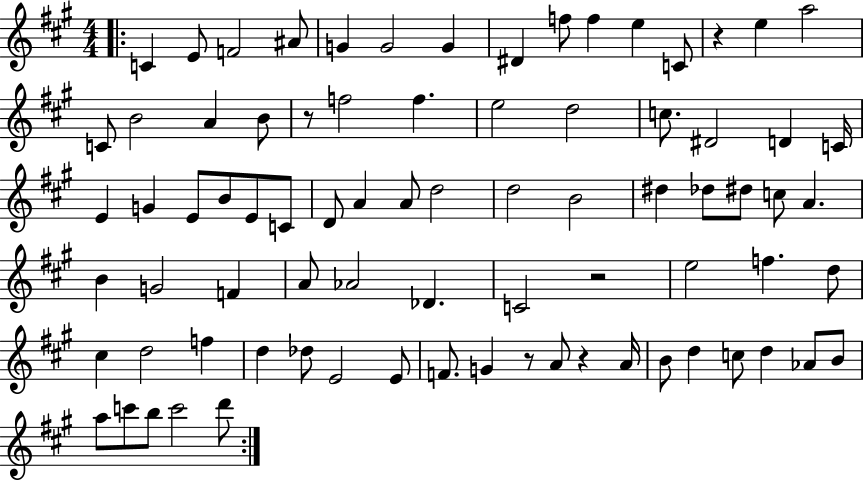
X:1
T:
M:4/4
L:1/8
K:A
|: =C2 E =F4 ^A | =G2 =G4 =G2 | ^D2 =f =f2 e2 =C | z2 e2 a4 |
=C B4 A2 B | z =f4 =f3 | e4 d4 | =c3/2 ^D4 =D2 =C/2 |
E2 =G2 E B E =C | D A2 A d4 | d4 B4 | ^d2 _d ^d =c A3 |
B2 =G4 =F2 | A _A4 _D3 | =C4 z4 | e4 =f3 d |
c2 d4 =f2 | d2 _d E4 E | =F3/2 =G2 z A z2 A/2 | B d2 =c d2 _A B |
a =c' b =c'4 d' :|